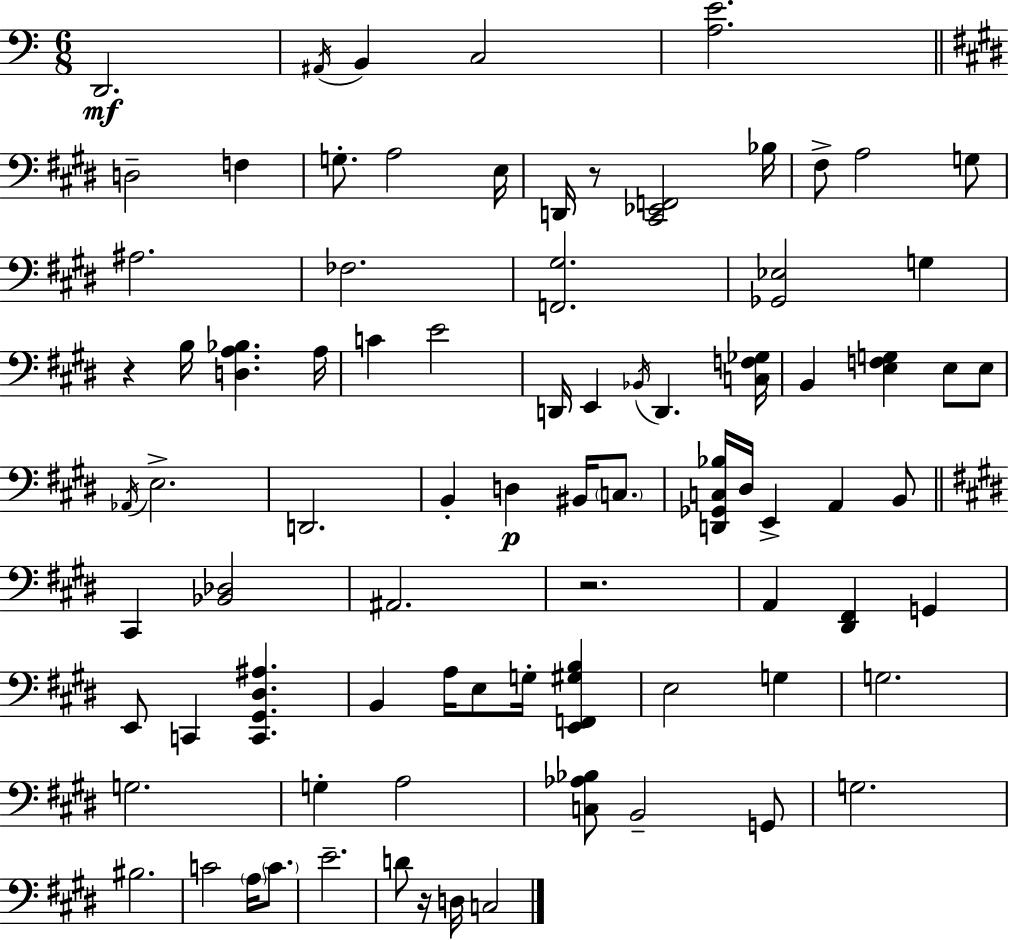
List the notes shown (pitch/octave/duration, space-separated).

D2/h. {A#2/s} B2/q C3/h [A3,E4]/h. D3/h F3/q G3/e. A3/h E3/s D2/s R/e [C#2,Eb2,F2]/h Bb3/s F#3/e A3/h G3/e A#3/h. Fb3/h. [F2,G#3]/h. [Gb2,Eb3]/h G3/q R/q B3/s [D3,A3,Bb3]/q. A3/s C4/q E4/h D2/s E2/q {Bb2/s} D2/q. [C3,F3,Gb3]/s B2/q [E3,F3,G3]/q E3/e E3/e {Ab2/s} E3/h. D2/h. B2/q D3/q B#2/s C3/e. [D2,Gb2,C3,Bb3]/s D#3/s E2/q A2/q B2/e C#2/q [Bb2,Db3]/h A#2/h. R/h. A2/q [D#2,F#2]/q G2/q E2/e C2/q [C2,G#2,D#3,A#3]/q. B2/q A3/s E3/e G3/s [E2,F2,G#3,B3]/q E3/h G3/q G3/h. G3/h. G3/q A3/h [C3,Ab3,Bb3]/e B2/h G2/e G3/h. B#3/h. C4/h A3/s C4/e. E4/h. D4/e R/s D3/s C3/h